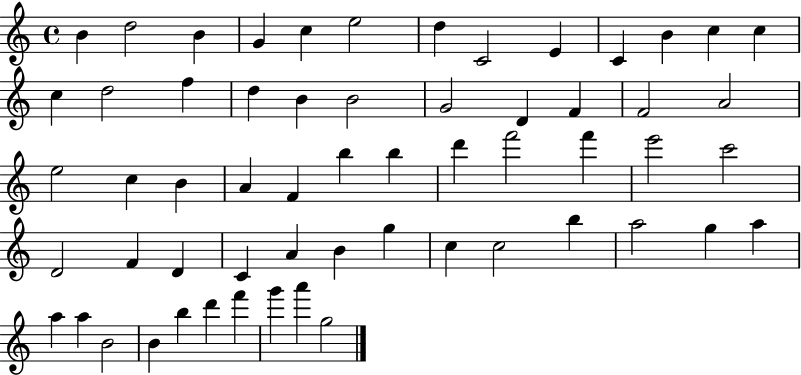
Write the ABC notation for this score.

X:1
T:
M:C
L:1/8
K:C
B2 d4 B2 | G2 c2 e4 | d2 C4 E2 | C2 B2 c2 c2 |
c2 d4 f2 | d2 B2 B4 | G4 D2 F2 | F4 A4 |
e4 c2 B2 | A2 F2 b2 b2 | d'2 f'4 f'2 | e'4 c'4 |
D4 F2 D2 | C2 A2 B2 g2 | c2 c4 b2 | a4 g2 a2 |
a2 a2 B4 | B2 b2 d'2 f'2 | g'2 a'2 g4 |]